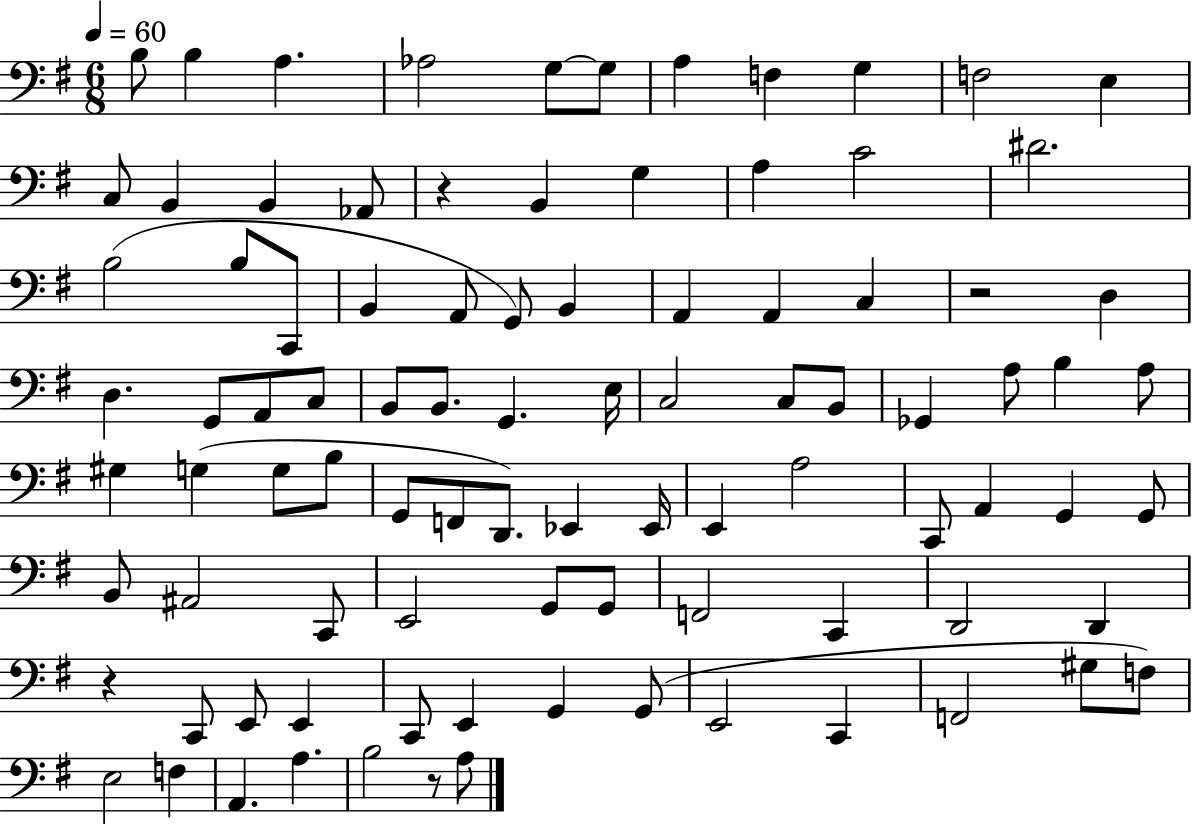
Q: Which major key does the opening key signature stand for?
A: G major